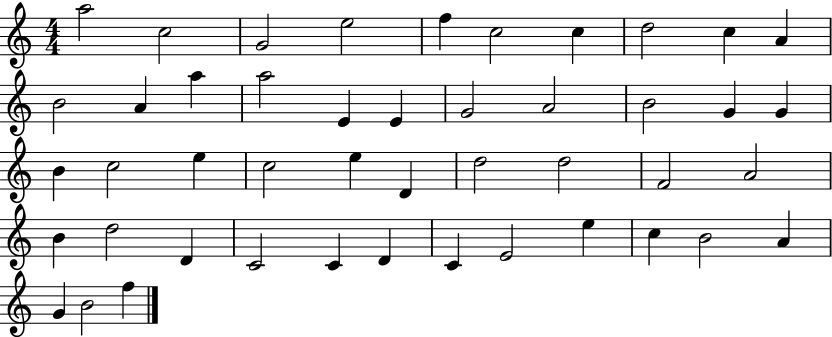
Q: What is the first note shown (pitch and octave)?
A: A5